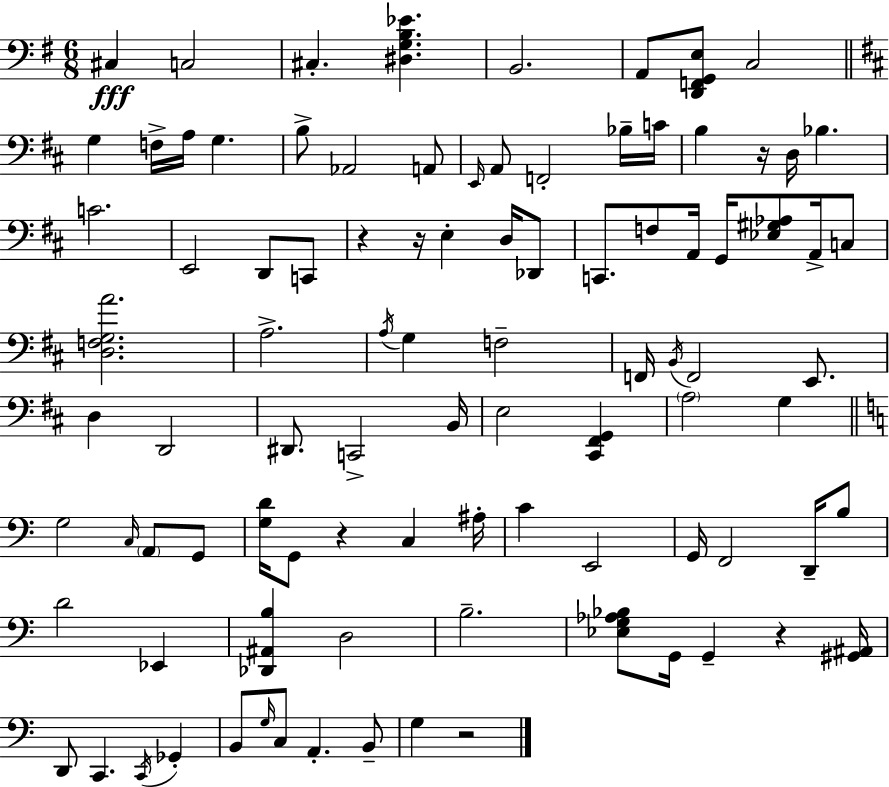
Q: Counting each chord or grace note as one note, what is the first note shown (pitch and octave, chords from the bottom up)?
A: C#3